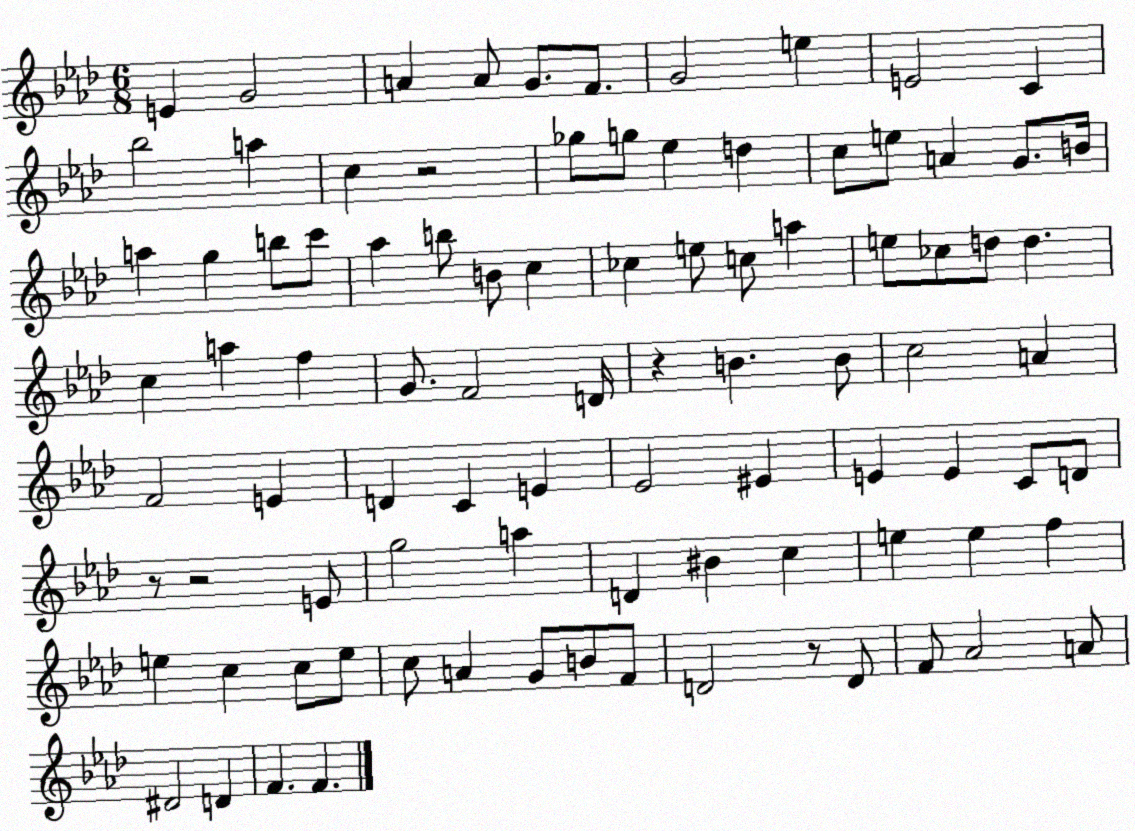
X:1
T:
M:6/8
L:1/8
K:Ab
=E2 G4 | =A2 =A G3/2 F3/2 | G4 =e2 | =E4 C2 |
b4 =a2 | c2 z4 | _g =g e2 =d2 | c =e =A2 G3/2 =B/2 |
=a2 g2 =b c' | a2 =b =B c2 | _c2 =e =c =a2 | =e _c =d =d3 |
c2 =a2 f2 | G3/2 F4 =D/2 | z2 =B3 =B | c4 =A2 |
F4 =E2 | =D2 C2 =E2 | E4 ^E2 | =E2 =E2 C =D |
z z4 =E | g4 =a2 | =D2 ^B2 c2 | =e2 =e2 f2 |
=e2 c2 c =e | c =A2 G =B F | =D4 z =D | F A4 =A |
^D4 =D2 | F3 F3 |]